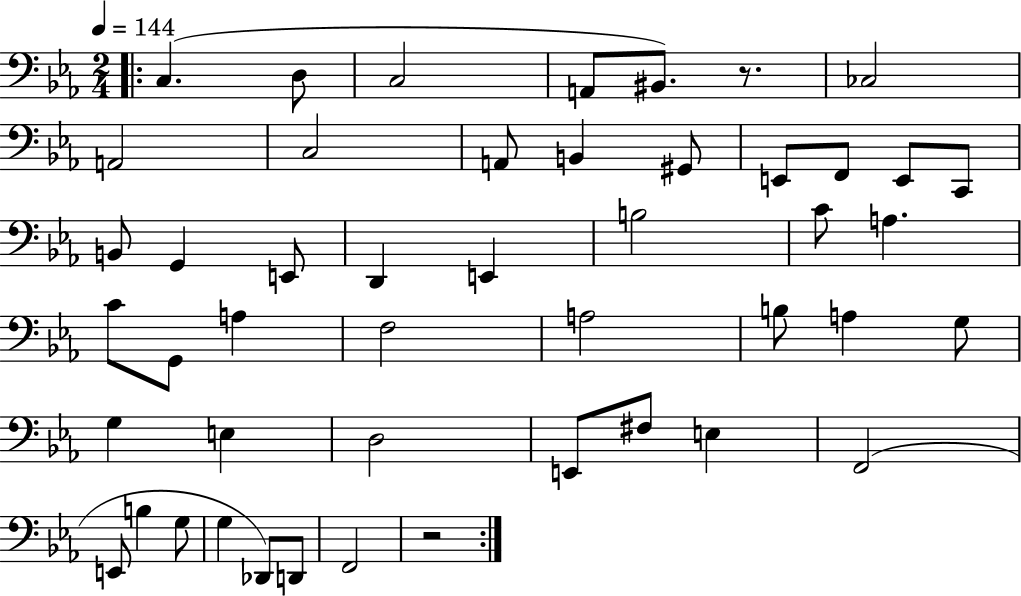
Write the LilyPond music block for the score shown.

{
  \clef bass
  \numericTimeSignature
  \time 2/4
  \key ees \major
  \tempo 4 = 144
  \repeat volta 2 { \bar ".|:" c4.( d8 | c2 | a,8 bis,8.) r8. | ces2 | \break a,2 | c2 | a,8 b,4 gis,8 | e,8 f,8 e,8 c,8 | \break b,8 g,4 e,8 | d,4 e,4 | b2 | c'8 a4. | \break c'8 g,8 a4 | f2 | a2 | b8 a4 g8 | \break g4 e4 | d2 | e,8 fis8 e4 | f,2( | \break e,8 b4 g8 | g4 des,8) d,8 | f,2 | r2 | \break }
}